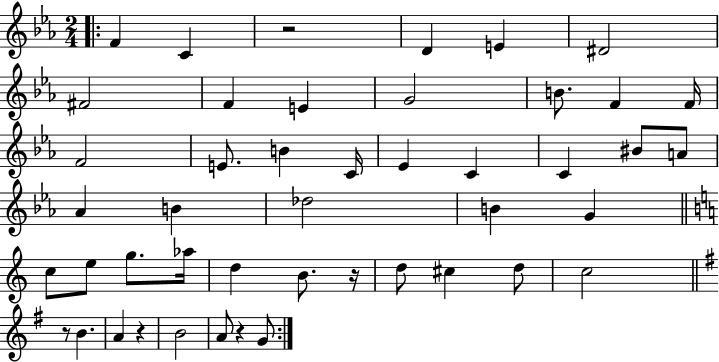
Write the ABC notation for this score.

X:1
T:
M:2/4
L:1/8
K:Eb
|: F2 C2 | z4 | D2 =E2 | ^D4 |
^F4 | F2 =E2 | G4 | =B3/2 F2 F/2 |
F4 | =E3/2 =B2 C/2 | E2 C2 | C2 ^B =A |
A2 =B2 | _d4 | =B2 G2 ||
K:C
c e g3/2 _a/2 | d2 B3/2 z/2 | d ^c2 d | c4 ||
K:G
z B3 | A2 z2 | B4 | A z2 G :|